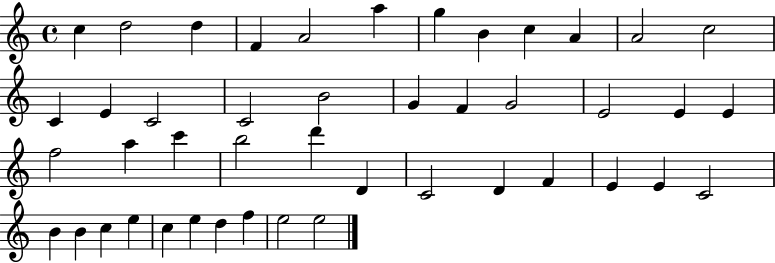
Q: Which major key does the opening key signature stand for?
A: C major